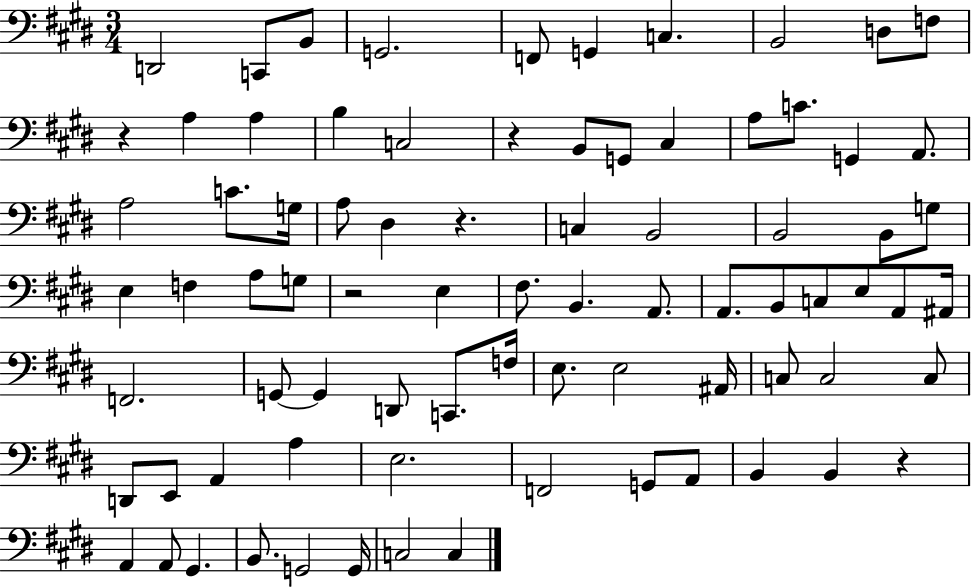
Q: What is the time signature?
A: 3/4